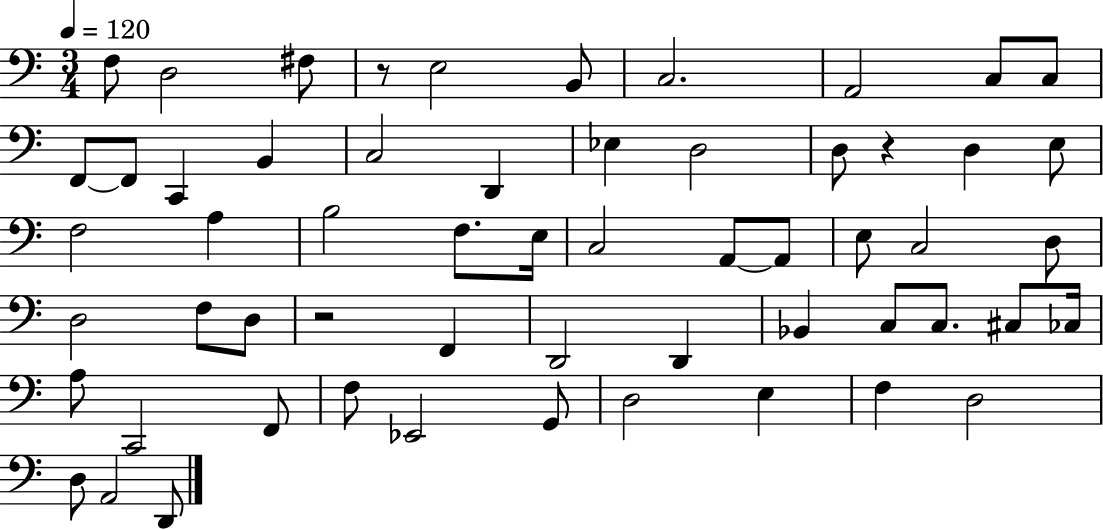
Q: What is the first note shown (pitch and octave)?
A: F3